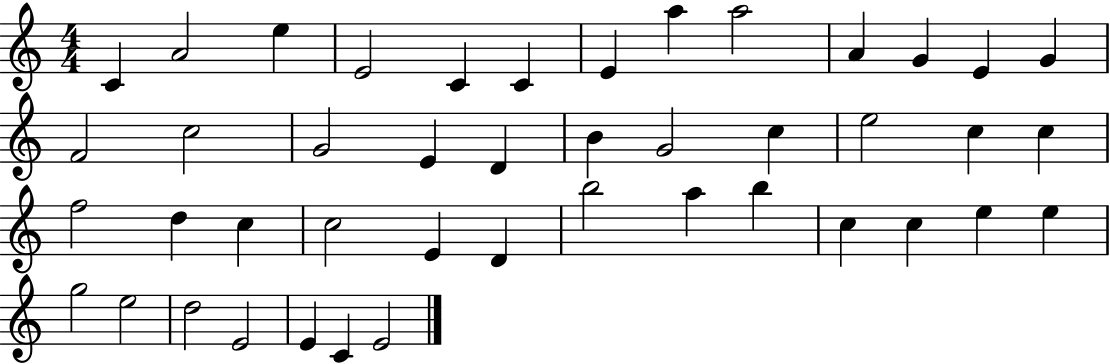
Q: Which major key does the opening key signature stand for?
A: C major